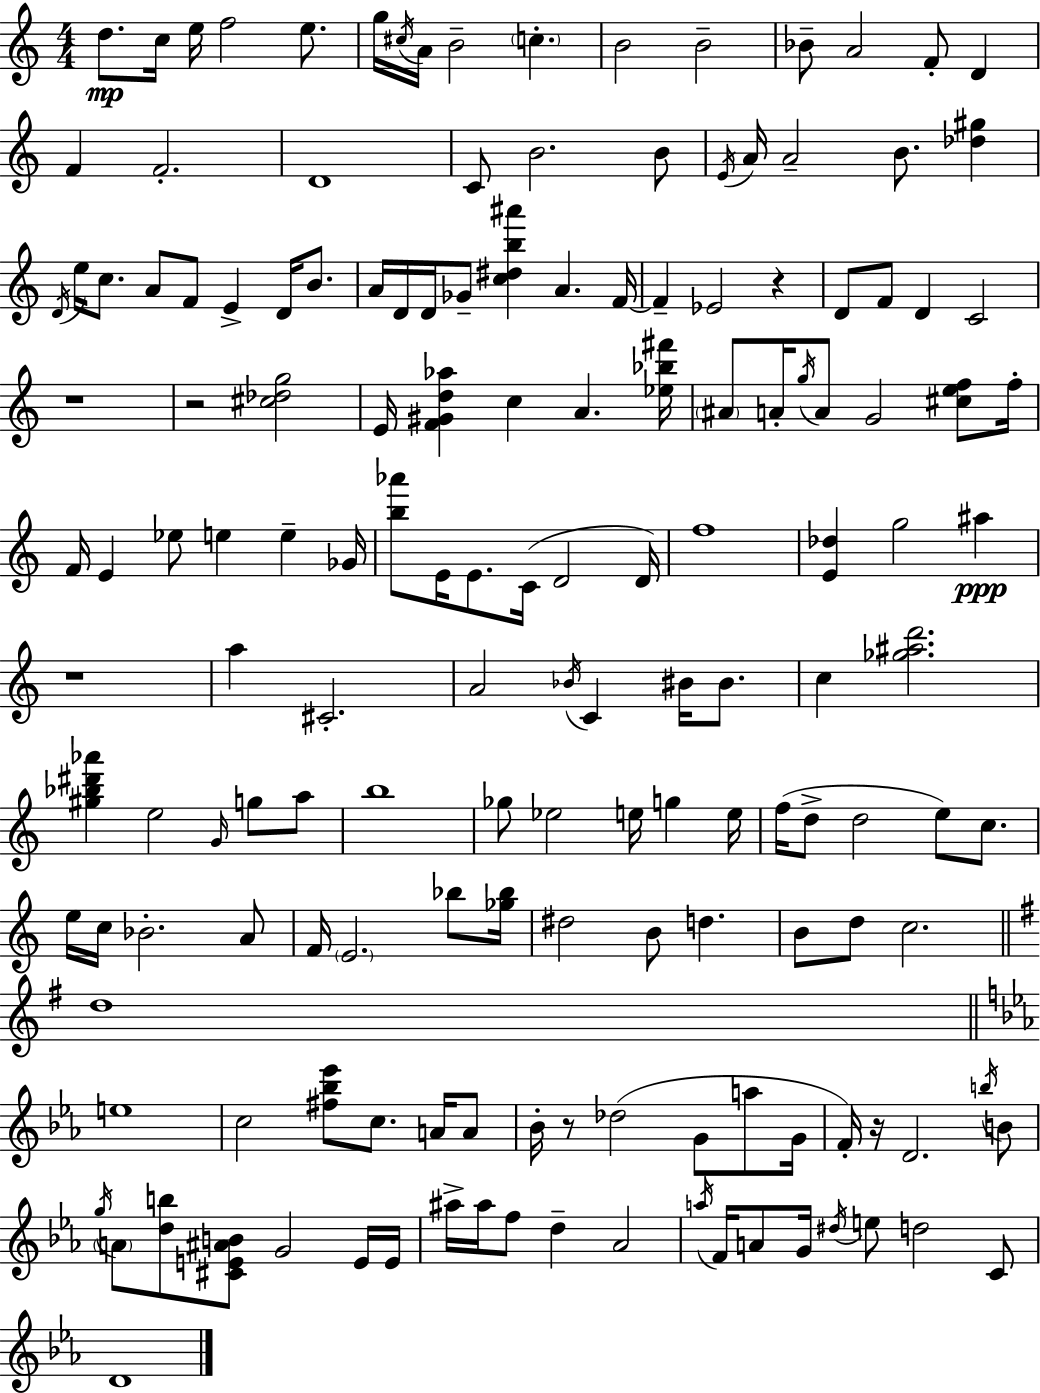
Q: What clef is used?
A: treble